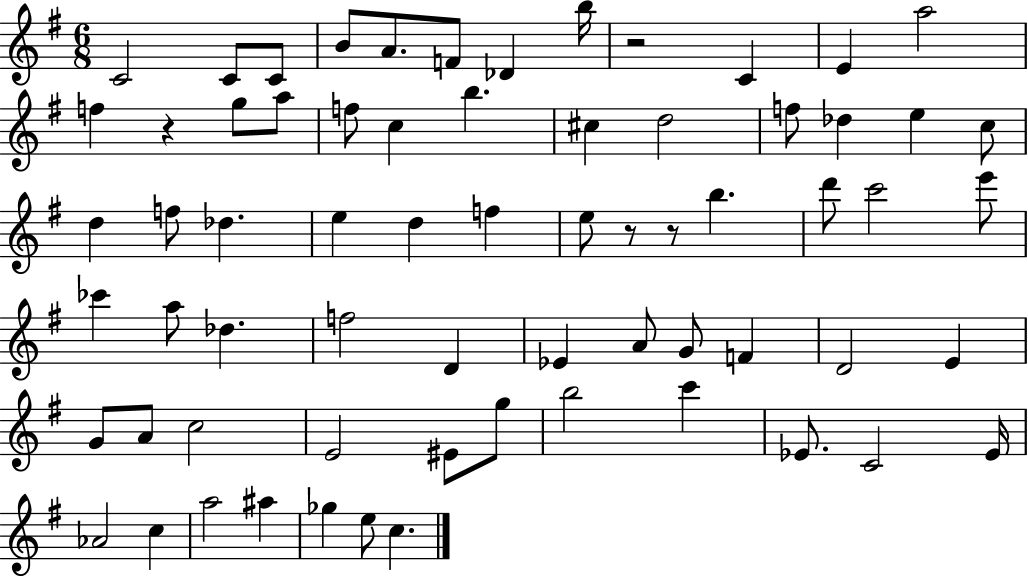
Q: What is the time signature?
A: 6/8